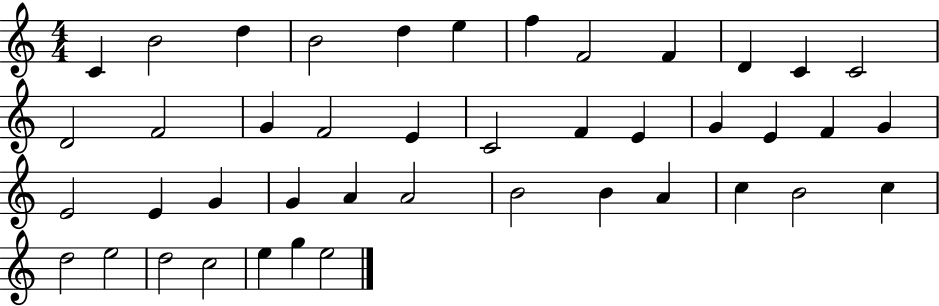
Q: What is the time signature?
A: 4/4